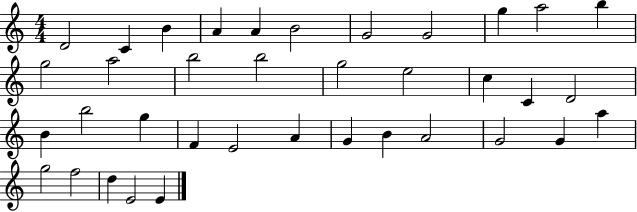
D4/h C4/q B4/q A4/q A4/q B4/h G4/h G4/h G5/q A5/h B5/q G5/h A5/h B5/h B5/h G5/h E5/h C5/q C4/q D4/h B4/q B5/h G5/q F4/q E4/h A4/q G4/q B4/q A4/h G4/h G4/q A5/q G5/h F5/h D5/q E4/h E4/q